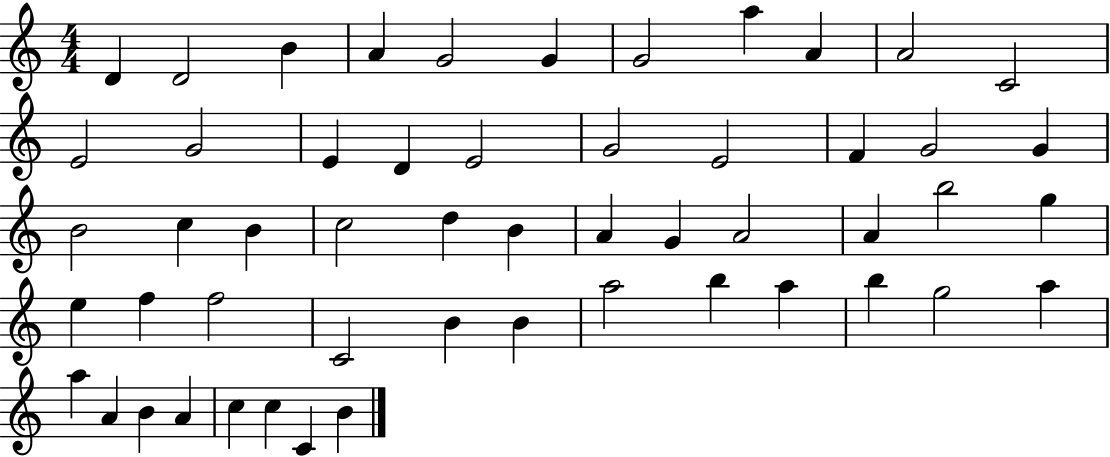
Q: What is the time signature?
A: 4/4